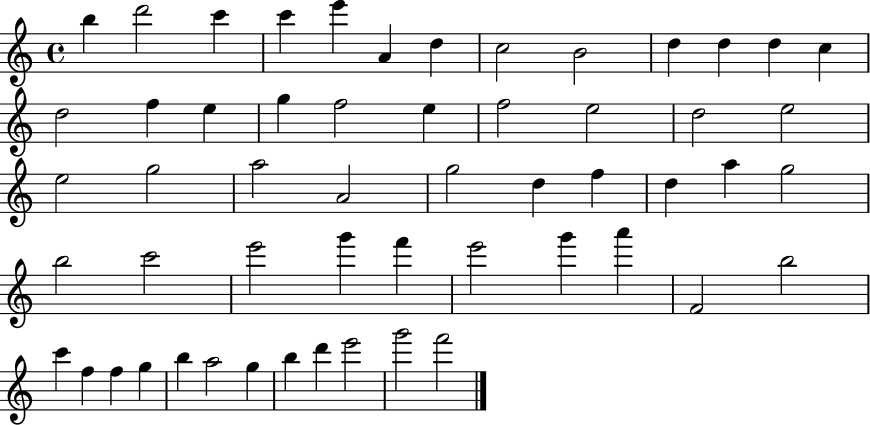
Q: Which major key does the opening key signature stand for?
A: C major